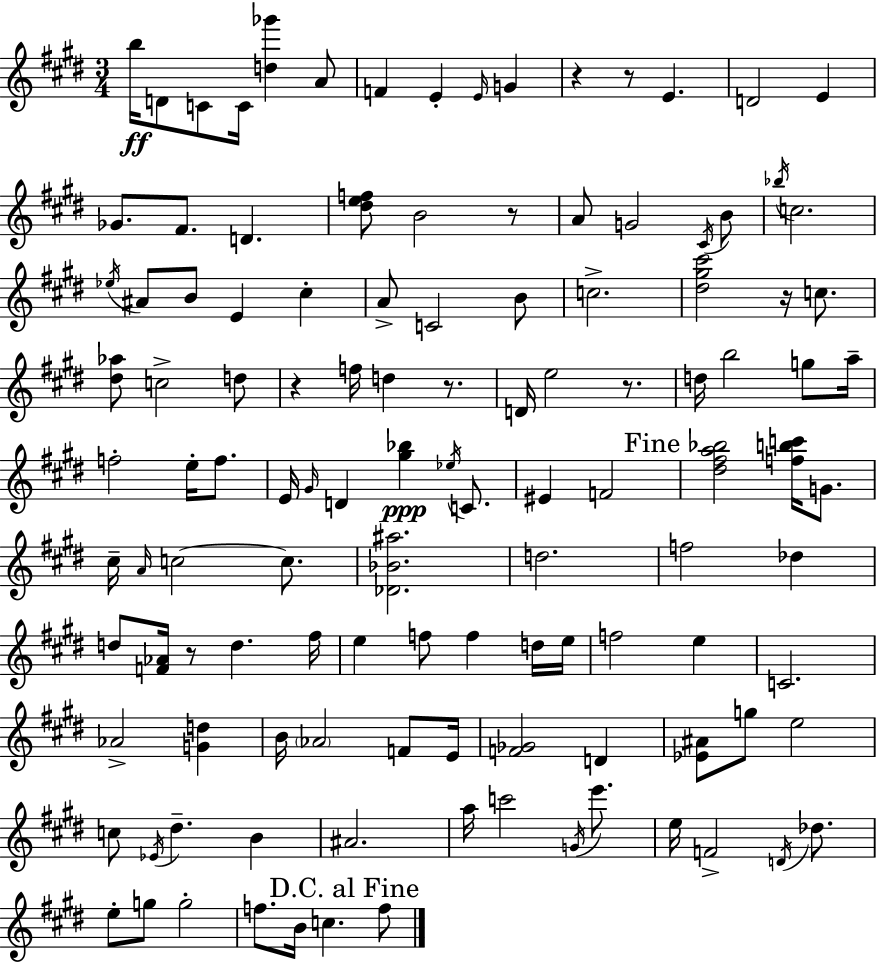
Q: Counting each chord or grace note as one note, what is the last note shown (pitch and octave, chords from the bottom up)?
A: F5